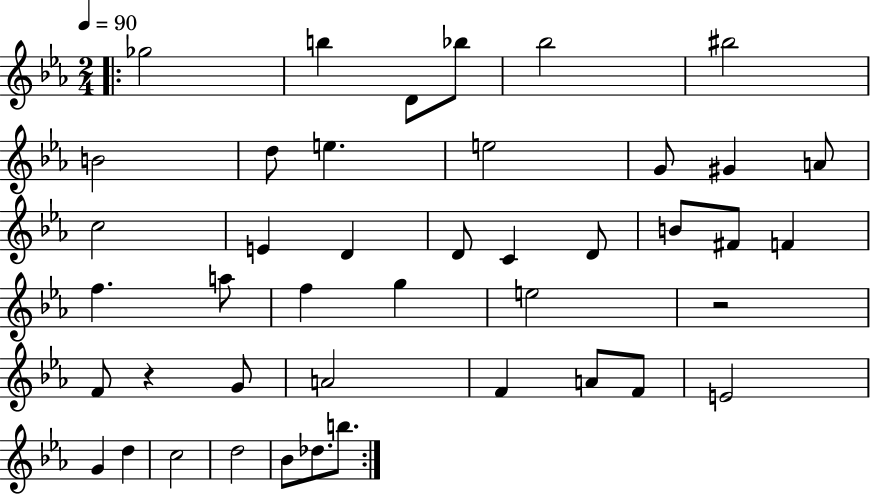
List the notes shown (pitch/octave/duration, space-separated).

Gb5/h B5/q D4/e Bb5/e Bb5/h B#5/h B4/h D5/e E5/q. E5/h G4/e G#4/q A4/e C5/h E4/q D4/q D4/e C4/q D4/e B4/e F#4/e F4/q F5/q. A5/e F5/q G5/q E5/h R/h F4/e R/q G4/e A4/h F4/q A4/e F4/e E4/h G4/q D5/q C5/h D5/h Bb4/e Db5/e. B5/e.